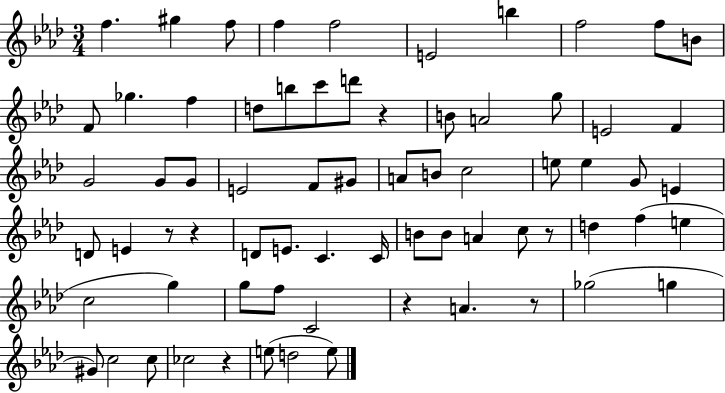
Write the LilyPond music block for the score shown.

{
  \clef treble
  \numericTimeSignature
  \time 3/4
  \key aes \major
  f''4. gis''4 f''8 | f''4 f''2 | e'2 b''4 | f''2 f''8 b'8 | \break f'8 ges''4. f''4 | d''8 b''8 c'''8 d'''8 r4 | b'8 a'2 g''8 | e'2 f'4 | \break g'2 g'8 g'8 | e'2 f'8 gis'8 | a'8 b'8 c''2 | e''8 e''4 g'8 e'4 | \break d'8 e'4 r8 r4 | d'8 e'8. c'4. c'16 | b'8 b'8 a'4 c''8 r8 | d''4 f''4( e''4 | \break c''2 g''4) | g''8 f''8 c'2 | r4 a'4. r8 | ges''2( g''4 | \break gis'8) c''2 c''8 | ces''2 r4 | e''8( d''2 e''8) | \bar "|."
}